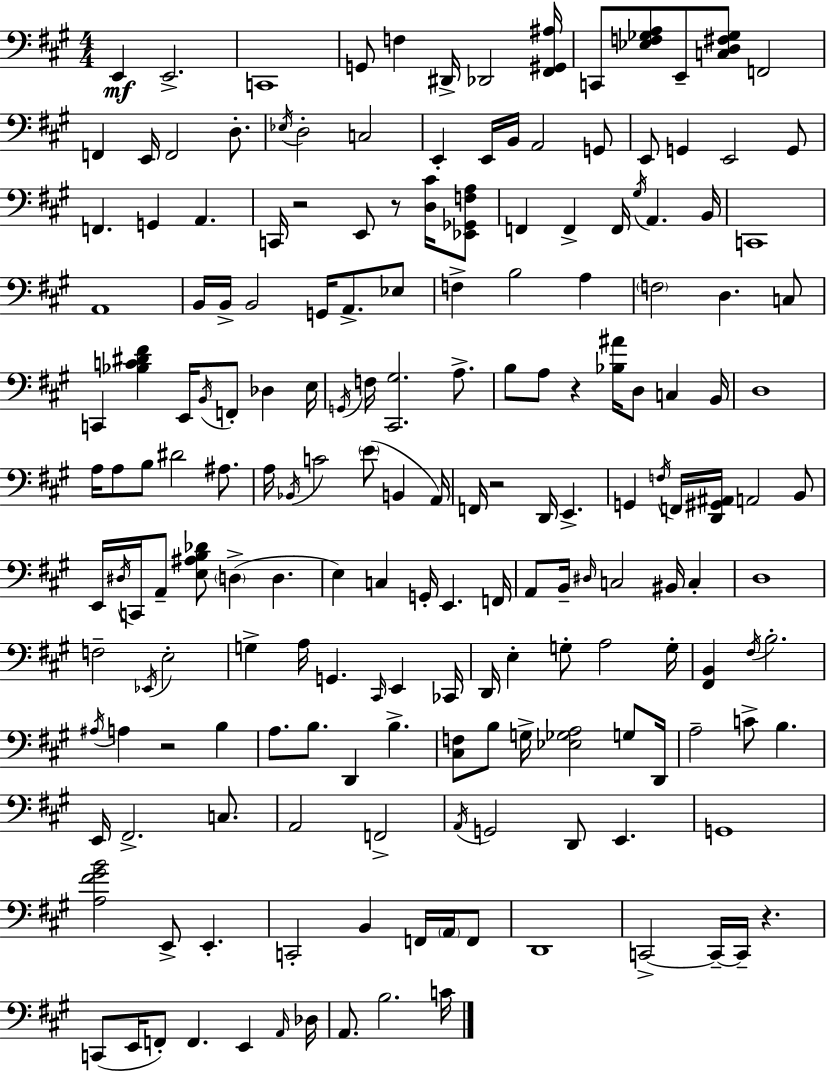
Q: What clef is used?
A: bass